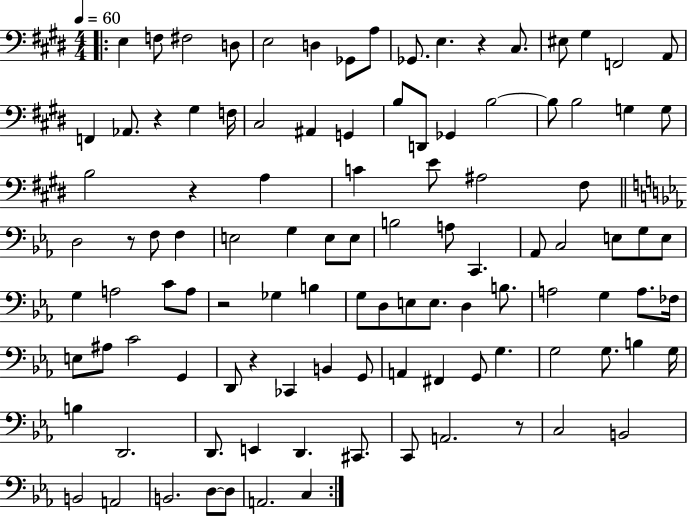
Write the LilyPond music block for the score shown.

{
  \clef bass
  \numericTimeSignature
  \time 4/4
  \key e \major
  \tempo 4 = 60
  \repeat volta 2 { \bar ".|:" e4 f8 fis2 d8 | e2 d4 ges,8 a8 | ges,8. e4. r4 cis8. | eis8 gis4 f,2 a,8 | \break f,4 aes,8. r4 gis4 f16 | cis2 ais,4 g,4 | b8 d,8 ges,4 b2~ | b8 b2 g4 g8 | \break b2 r4 a4 | c'4 e'8 ais2 fis8 | \bar "||" \break \key ees \major d2 r8 f8 f4 | e2 g4 e8 e8 | b2 a8 c,4. | aes,8 c2 e8 g8 e8 | \break g4 a2 c'8 a8 | r2 ges4 b4 | g8 d8 e8 e8. d4 b8. | a2 g4 a8. fes16 | \break e8 ais8 c'2 g,4 | d,8 r4 ces,4 b,4 g,8 | a,4 fis,4 g,8 g4. | g2 g8. b4 g16 | \break b4 d,2. | d,8. e,4 d,4. cis,8. | c,8 a,2. r8 | c2 b,2 | \break b,2 a,2 | b,2. d8~ d8 | a,2. c4 | }
}